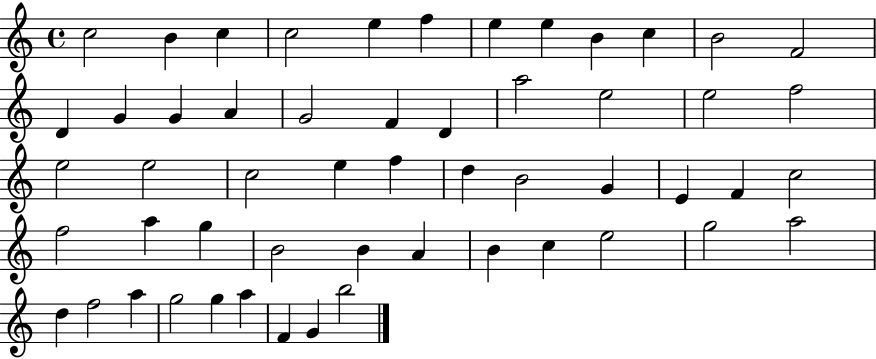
X:1
T:
M:C
L:1/8
K:C
c4 B2 c2 | c4 e2 f2 | e2 e2 B2 c2 | B4 F4 |
D2 G2 G2 A2 | G4 F2 D2 | a4 e4 | e4 f4 |
e4 e4 | c4 e2 f2 | d2 B4 G2 | E2 F2 c4 |
f4 a2 g2 | B4 B2 A2 | B2 c2 e4 | g4 a4 |
d2 f4 a2 | g4 g2 a2 | F2 G2 b4 |]